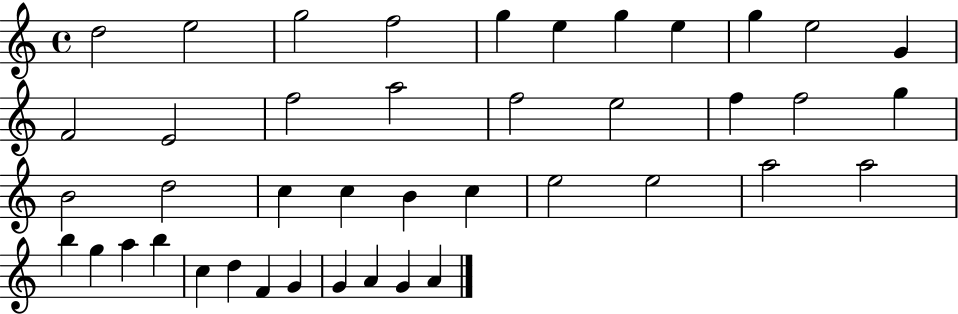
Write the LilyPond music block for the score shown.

{
  \clef treble
  \time 4/4
  \defaultTimeSignature
  \key c \major
  d''2 e''2 | g''2 f''2 | g''4 e''4 g''4 e''4 | g''4 e''2 g'4 | \break f'2 e'2 | f''2 a''2 | f''2 e''2 | f''4 f''2 g''4 | \break b'2 d''2 | c''4 c''4 b'4 c''4 | e''2 e''2 | a''2 a''2 | \break b''4 g''4 a''4 b''4 | c''4 d''4 f'4 g'4 | g'4 a'4 g'4 a'4 | \bar "|."
}